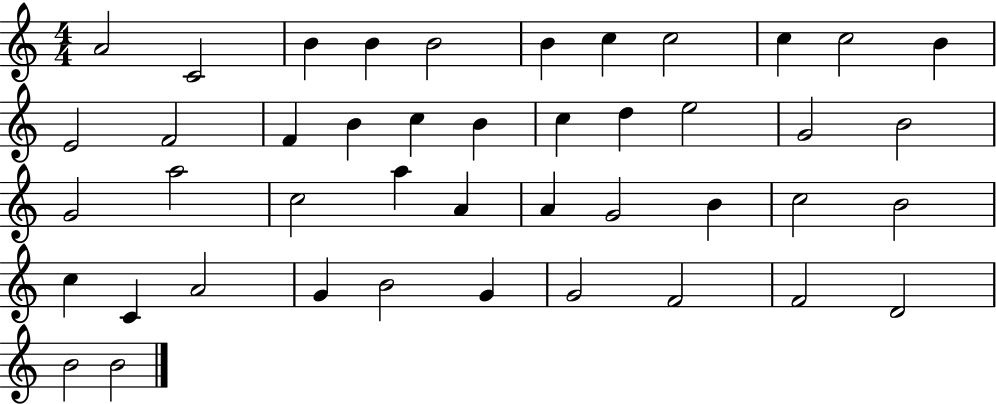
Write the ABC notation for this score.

X:1
T:
M:4/4
L:1/8
K:C
A4 C4 | B2 B2 B4 | B2 c2 c4 | c2 c4 B2 |
E4 F4 | F2 B2 c2 B2 | c2 d2 e4 | G4 B4 |
G4 a4 | c4 a2 A2 | A2 G4 B2 | c4 B4 |
c2 C2 A4 | G2 B4 G2 | G4 F4 | F4 D4 |
B4 B4 |]